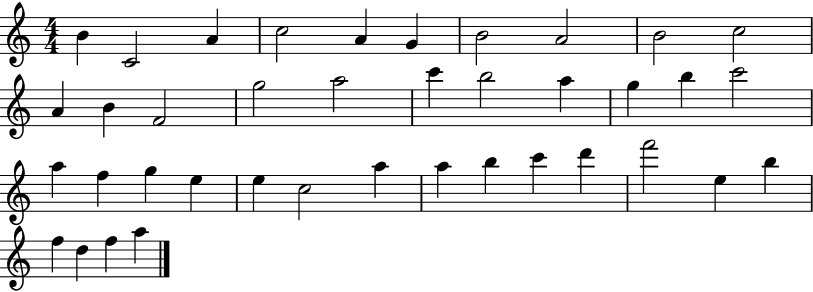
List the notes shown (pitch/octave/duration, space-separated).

B4/q C4/h A4/q C5/h A4/q G4/q B4/h A4/h B4/h C5/h A4/q B4/q F4/h G5/h A5/h C6/q B5/h A5/q G5/q B5/q C6/h A5/q F5/q G5/q E5/q E5/q C5/h A5/q A5/q B5/q C6/q D6/q F6/h E5/q B5/q F5/q D5/q F5/q A5/q